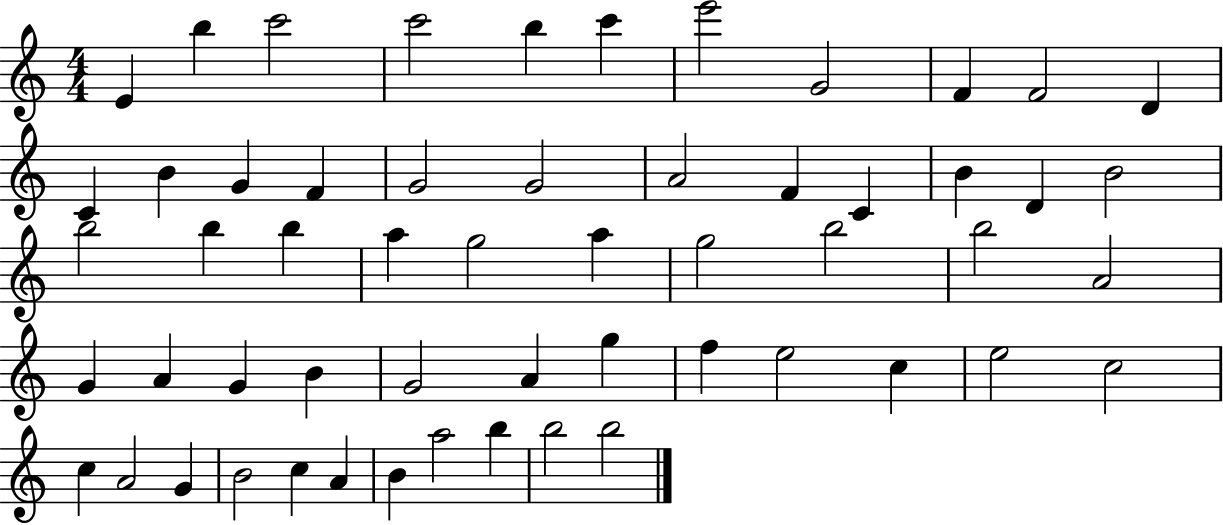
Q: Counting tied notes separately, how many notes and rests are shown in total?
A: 56